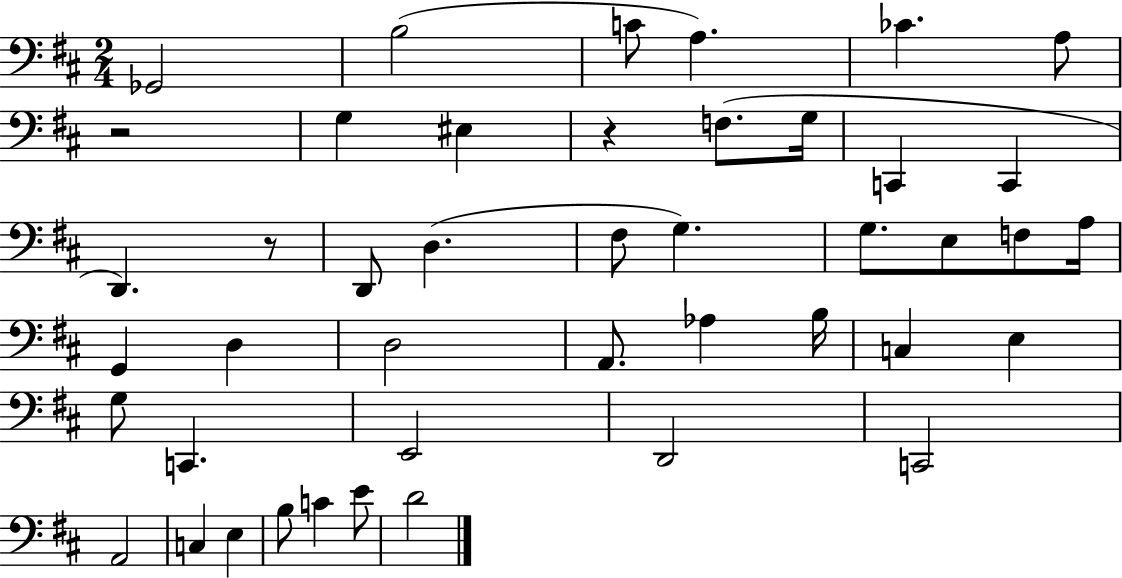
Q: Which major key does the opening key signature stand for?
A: D major